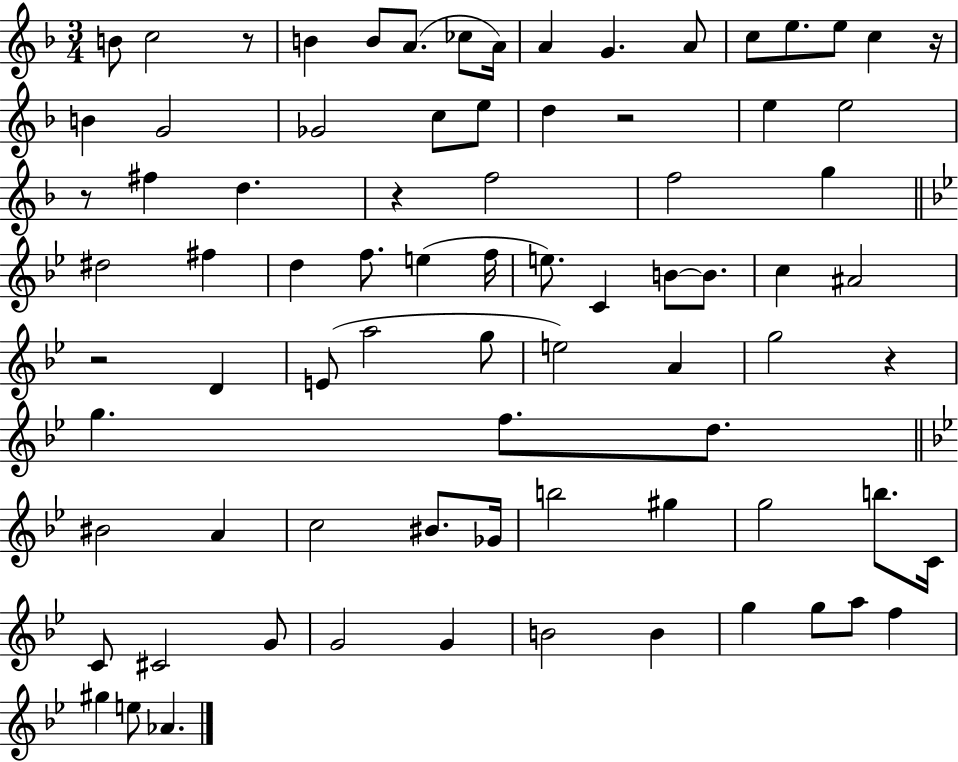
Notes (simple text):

B4/e C5/h R/e B4/q B4/e A4/e. Cb5/e A4/s A4/q G4/q. A4/e C5/e E5/e. E5/e C5/q R/s B4/q G4/h Gb4/h C5/e E5/e D5/q R/h E5/q E5/h R/e F#5/q D5/q. R/q F5/h F5/h G5/q D#5/h F#5/q D5/q F5/e. E5/q F5/s E5/e. C4/q B4/e B4/e. C5/q A#4/h R/h D4/q E4/e A5/h G5/e E5/h A4/q G5/h R/q G5/q. F5/e. D5/e. B#4/h A4/q C5/h B#4/e. Gb4/s B5/h G#5/q G5/h B5/e. C4/s C4/e C#4/h G4/e G4/h G4/q B4/h B4/q G5/q G5/e A5/e F5/q G#5/q E5/e Ab4/q.